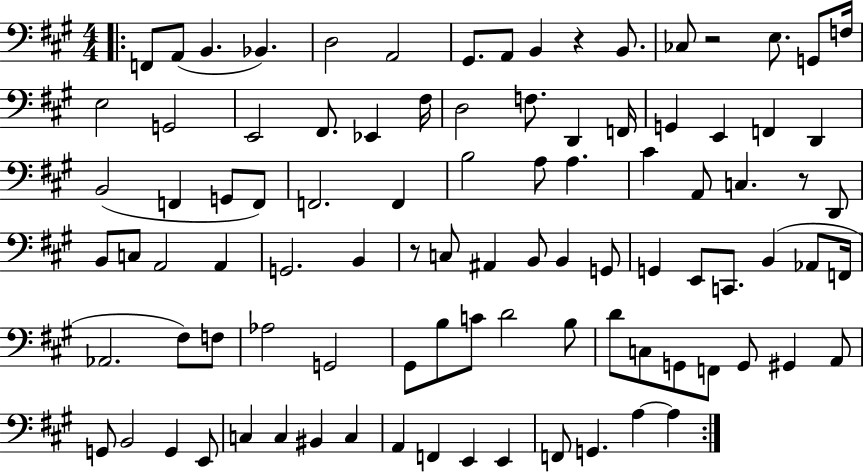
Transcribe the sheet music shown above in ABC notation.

X:1
T:
M:4/4
L:1/8
K:A clef=bass
|: =F,, (A,, B,,3 _B,,3) | D,4 A,,4 | G,,3/2 A,, B,,2 z2 B,,3/2 | _C, z4 E,3/2 =G,, =F,/2 |
E,4 =G,,4 | E,,4 F,,3/2 _E,,2 F,/2 | D,4 =F,3/2 D,,2 =F,,/2 | =G,,2 E,,2 =F,,2 D,,2 |
(B,,4 =F,,2 =G,, =F,,) | =F,,6 =F,,2 | B,4 A, A,3 | C2 A,, =C,3 z D,, |
B,, =C, A,,4 A,,2 | =G,,6 B,,2 | z =C, ^A,,2 B,, B,,2 =G,, | =G,,2 E,, =C,,3/2 (B,,2 _A,, =F,,/2 |
_A,,6 F,) =F, | _A,4 =G,,4 | G,, B, =C D4 B, | D =C, =G,, =F,, =G,, ^G,,2 A,, |
=G,, B,,4 =G,,2 E,, | =C,2 =C,2 ^B,,2 =C,2 | A,,2 =F,,2 E,,2 E,,2 | =F,, =G,,3 A,2- A,2 :|